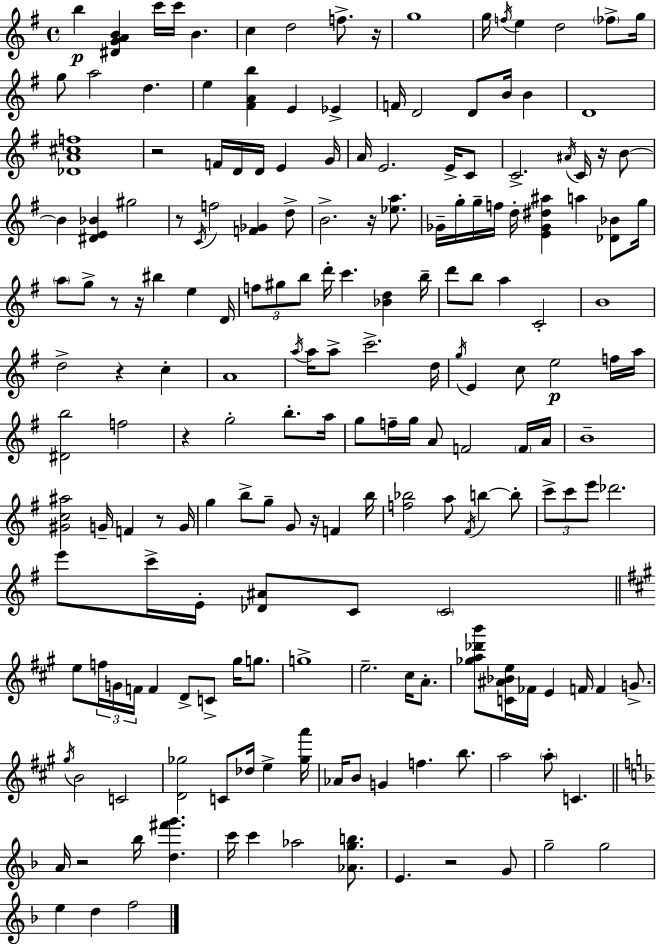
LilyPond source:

{
  \clef treble
  \time 4/4
  \defaultTimeSignature
  \key g \major
  b''4\p <dis' g' a' b'>4 c'''16 c'''16 b'4. | c''4 d''2 f''8.-> r16 | g''1 | g''16 \acciaccatura { f''16 } e''4 d''2 \parenthesize fes''8-> g''16 | \break g''8 a''2 d''4. | e''4 <fis' a' b''>4 e'4 ees'4-> | f'16 d'2 d'8 b'16 b'4 | d'1 | \break <des' a' cis'' f''>1 | r2 f'16 d'16 d'16 e'4 g'16 | a'16 e'2. e'16-> c'8 | c'2.-> \acciaccatura { ais'16 } c'16 r16 b'8~ | \break b'4 <dis' e' bes'>4 gis''2 | r8 \acciaccatura { c'16 } f''2 <f' ges'>4 d''8-> | b'2.-> r16 <ees'' a''>8. | ges'16-- g''16-. g''16-- f''16 d''16-. <e' ges' dis'' ais''>4 a''4 <des' bes'>8 g''16 | \break \parenthesize a''8 g''8-> r8 r16 bis''4 e''4 d'16 | \tuplet 3/2 { f''8 gis''8 b''8 } d'''16-. c'''4. <bes' d''>4 b''16-- | d'''8 b''8 a''4 c'2-. | b'1 | \break d''2-> r4 c''4-. | a'1 | \acciaccatura { a''16 } a''16 a''8-> c'''2.-> d''16 | \acciaccatura { g''16 } e'4 c''8 e''2\p f''16 a''16 | \break <dis' b''>2 f''2 | r4 g''2-. b''8.-. a''16 | g''8 f''16-- g''16 a'8 f'2 \parenthesize f'16 a'16 | b'1-- | \break <gis' c'' ais''>2 g'16-- f'4 r8 g'16 | g''4 b''8-> g''8-- g'8 r16 f'4 b''16 | <f'' bes''>2 a''8 \acciaccatura { fis'16 } b''4~ b''8-. | \tuplet 3/2 { c'''8-> c'''8 e'''8 } des'''2. | \break e'''8 c'''16-> e'16-. <des' ais'>8 c'8 \parenthesize c'2 | \bar "||" \break \key a \major e''8 \tuplet 3/2 { f''16 g'16 f'16 } f'4 d'8-> c'8-> gis''16 g''8. | g''1-> | e''2.-- cis''16 a'8.-. | <ges'' a'' des''' b'''>8 <c' ais' bes' e''>16 fes'16 e'4 f'16 f'4 g'8.-> | \break \acciaccatura { gis''16 } b'2 c'2 | <d' ges''>2 c'8 des''16 e''4-> <ges'' a'''>16 | aes'16 b'8 g'4 f''4. b''8. | a''2 \parenthesize a''8-. c'4. | \break \bar "||" \break \key f \major a'16 r2 bes''16 <d'' fis''' g'''>4. | c'''16 c'''4 aes''2 <aes' g'' b''>8. | e'4. r2 g'8 | g''2-- g''2 | \break e''4 d''4 f''2 | \bar "|."
}